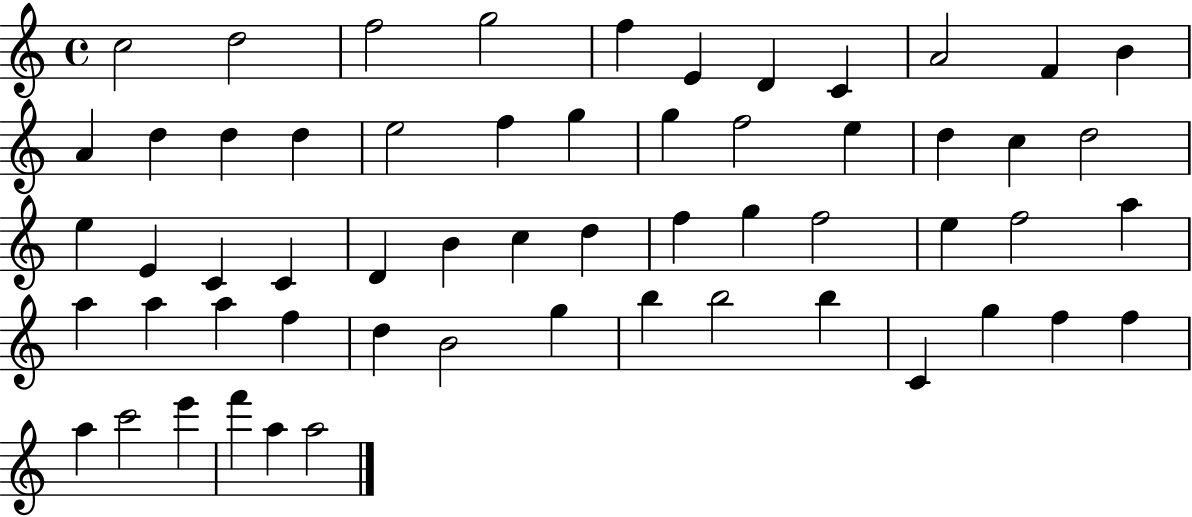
C5/h D5/h F5/h G5/h F5/q E4/q D4/q C4/q A4/h F4/q B4/q A4/q D5/q D5/q D5/q E5/h F5/q G5/q G5/q F5/h E5/q D5/q C5/q D5/h E5/q E4/q C4/q C4/q D4/q B4/q C5/q D5/q F5/q G5/q F5/h E5/q F5/h A5/q A5/q A5/q A5/q F5/q D5/q B4/h G5/q B5/q B5/h B5/q C4/q G5/q F5/q F5/q A5/q C6/h E6/q F6/q A5/q A5/h